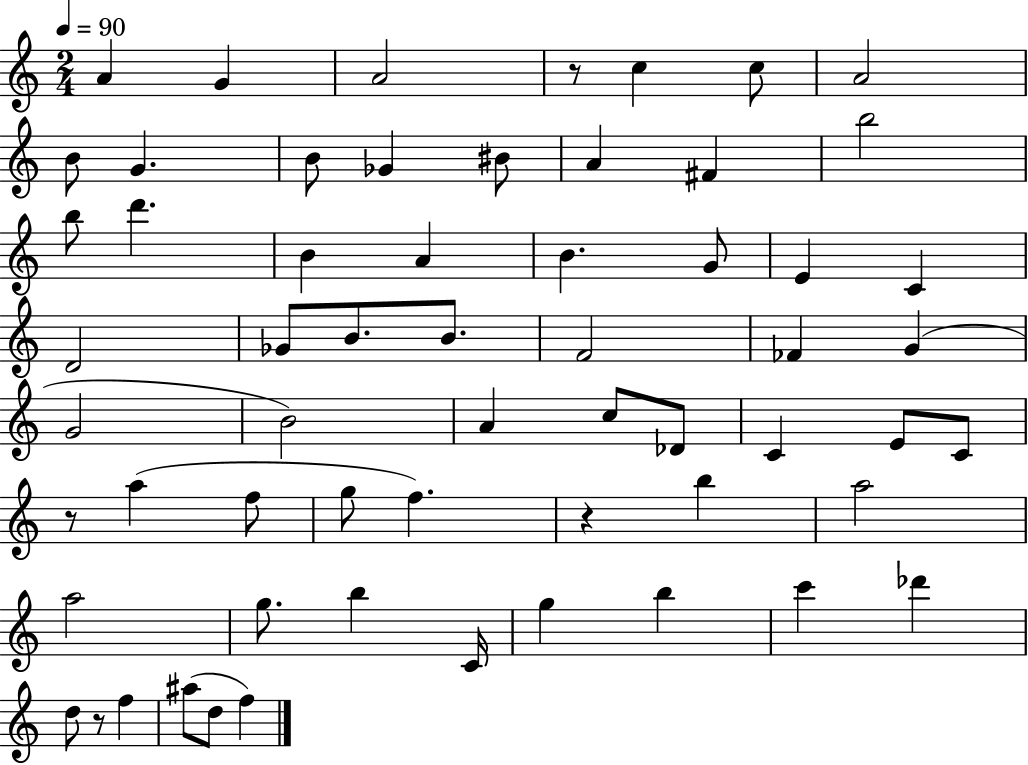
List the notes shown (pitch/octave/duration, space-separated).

A4/q G4/q A4/h R/e C5/q C5/e A4/h B4/e G4/q. B4/e Gb4/q B#4/e A4/q F#4/q B5/h B5/e D6/q. B4/q A4/q B4/q. G4/e E4/q C4/q D4/h Gb4/e B4/e. B4/e. F4/h Fb4/q G4/q G4/h B4/h A4/q C5/e Db4/e C4/q E4/e C4/e R/e A5/q F5/e G5/e F5/q. R/q B5/q A5/h A5/h G5/e. B5/q C4/s G5/q B5/q C6/q Db6/q D5/e R/e F5/q A#5/e D5/e F5/q